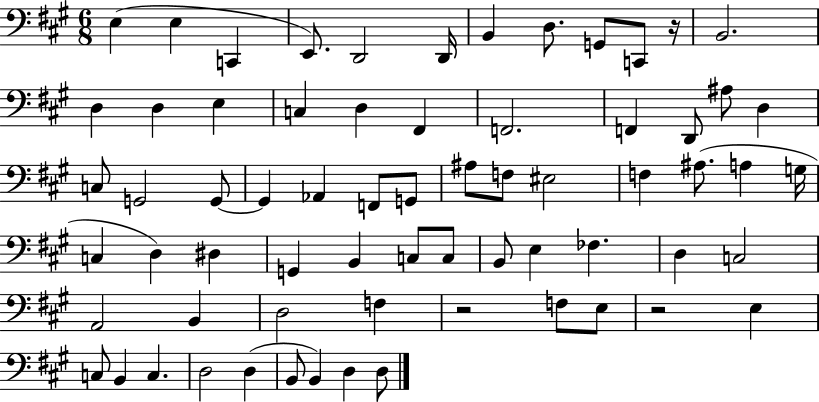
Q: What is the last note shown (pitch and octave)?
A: D3